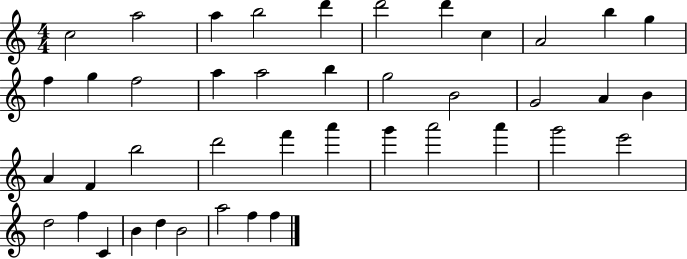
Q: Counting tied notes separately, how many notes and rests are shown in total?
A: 42